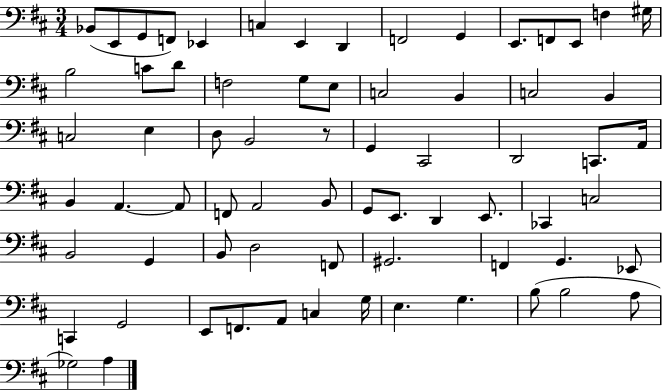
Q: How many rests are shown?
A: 1